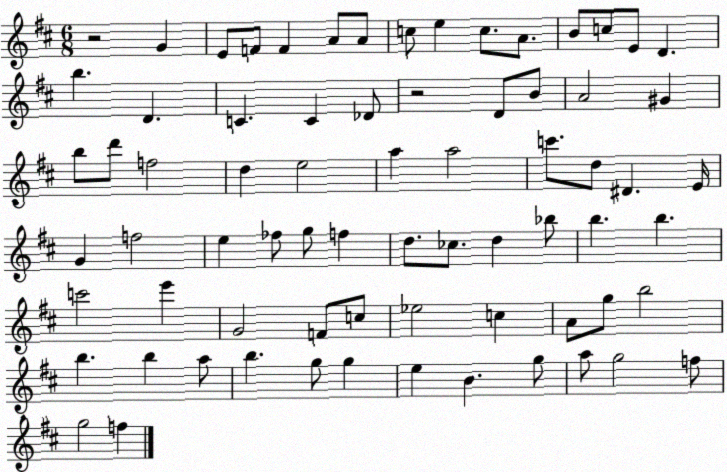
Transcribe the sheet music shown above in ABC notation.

X:1
T:
M:6/8
L:1/8
K:D
z4 G2 | E =F =F2 A A | =c e2 =c3/2 A3/2 | B =c E D3 |
b3 D3 | =C3 =C2 _D | z4 D B | A4 ^G2 |
b d' =f4 | d2 e4 | a2 a4 | =c'3/2 d ^D3 E/2 |
G2 =f4 | e2 _f g =f2 | d3/2 _c3/2 d2 _b | b3 b3 |
=c'4 e'2 | G4 =F =c | _e4 =c2 | A g b4 |
b3 b2 a | b3 g g2 | e2 B3 g | a g4 =f |
g4 =f2 |]